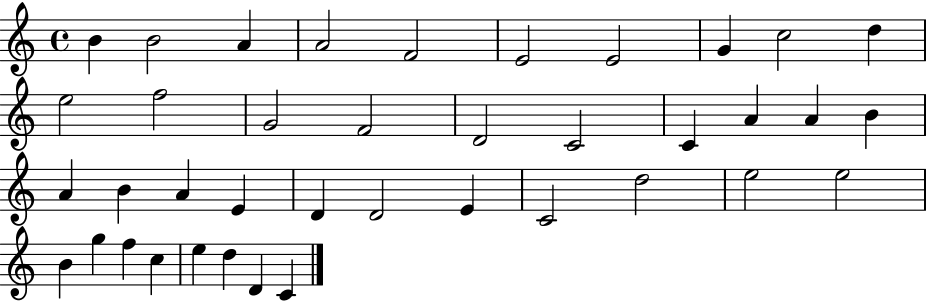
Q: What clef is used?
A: treble